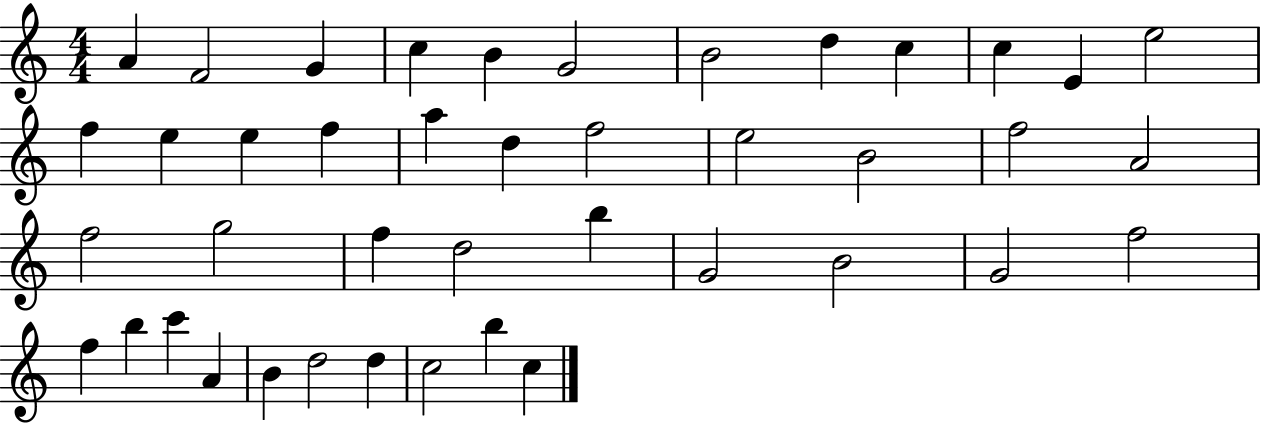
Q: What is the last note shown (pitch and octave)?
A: C5